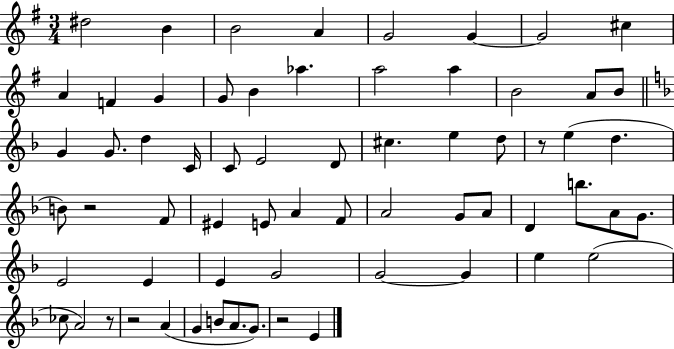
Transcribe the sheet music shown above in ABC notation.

X:1
T:
M:3/4
L:1/8
K:G
^d4 B2 | B4 A2 | G4 G2- | G4 ^c2 |
A2 =F2 G2 | G B2 _a3 | a4 a2 | B4 A B ||
K:Dm
G2 G3/2 d2 C/2 | C E4 D | ^c3 e2 d | z (e2 d3 |
=B) z4 F | ^E2 =E A2 F | A4 G A | D2 =b3/2 A G3/2 |
E4 E2 | E2 G4 | G4- G2 | e2 (e4 |
_c A4) z | z4 (A2 | G2 =B A3/2 G3/2) | z4 E2 |]